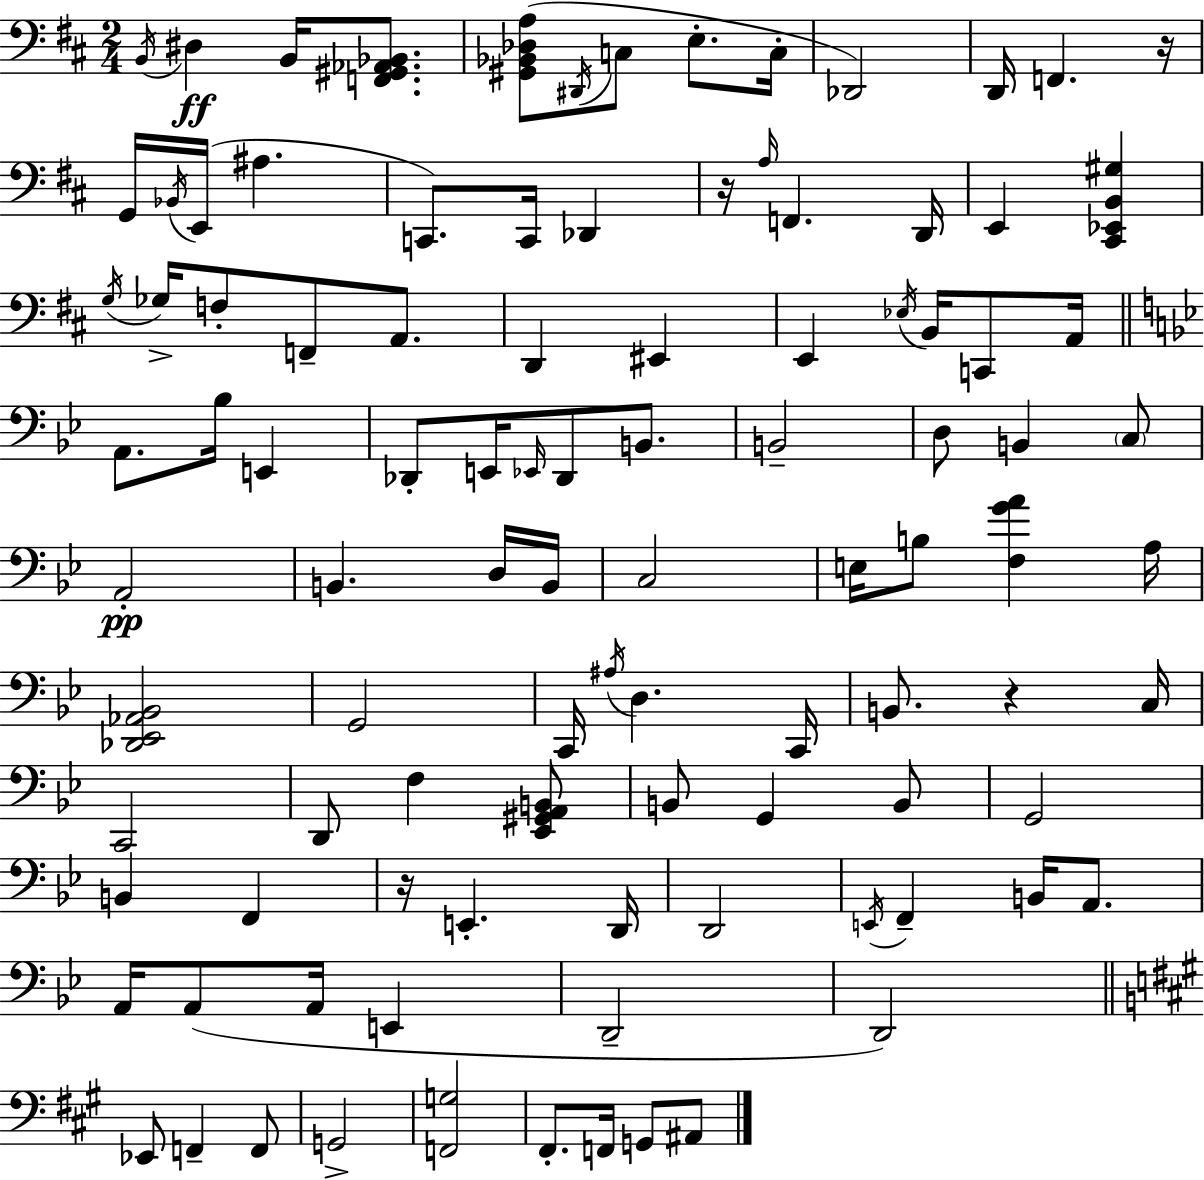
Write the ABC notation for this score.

X:1
T:
M:2/4
L:1/8
K:D clef=bass
{/B,,/2} !ff!^D,2 B,,/2 [=F,,^G,,_A,,_B,,]3/2 | ([^G,,_B,,_D,A,] {/^D,,/2} =C, .E,3/2 .=C,/2 | _D,,4) | D,,/2 =F,,3 z/2 |
G,,/2 {/_B,,/2} (E,,/2 ^A,3 | =C,,3/2) =C,,/2 _D,,2 | z/2 {A,/2} =F,,3 D,,/2 | E,,2 [C,,_E,,B,,^G,]2 |
{/G,/2} !accent!_G,/2 .=F, !tenuto!=F,, A,,3/2 | D,,2 ^E,,2 | E,,2 {/_E,/2} B,,/2 =C,, A,,/2 ||
K:Bb clef=bass
A,,3/2 B,/2 =E,,2 | ._D,, =E,,/2 {_E,,/2} _D,, =B,,3/2 | !tenuto!=B,,4 | D, =B,,2 C, |
!pp!.A,,4 | =B,,3 D,/2 =B,,/2 | C,4 | =E,/2 =B, [F,GA]2 A,/2 |
[_D,,E,,_A,,B,,]4 | G,,4 | C,,/2 {/^A,/2} D,3 C,,/2 | =B,,3/2 z2 C,/2 |
C,,4 | D,, F,2 [E,,^G,,A,,=B,,] | =B,, G,,2 =B,, | G,,4 |
=B,,2 F,,2 | z/2 .=E,,3 D,,/2 | D,,4 | {/=E,,/2} !tenuto!F,,2 =B,,/2 A,,3/2 |
A,,/2 (A,, A,,/2 =E,,2 | !tenuto!D,,4 | D,,4) ||
K:A clef=bass
_E,, !tenuto!=F,,2 =F,, | !accent!=G,,4 | [=F,,=G,]4 | .F,,3/2 =F,,/2 =G,, ^A,, |]